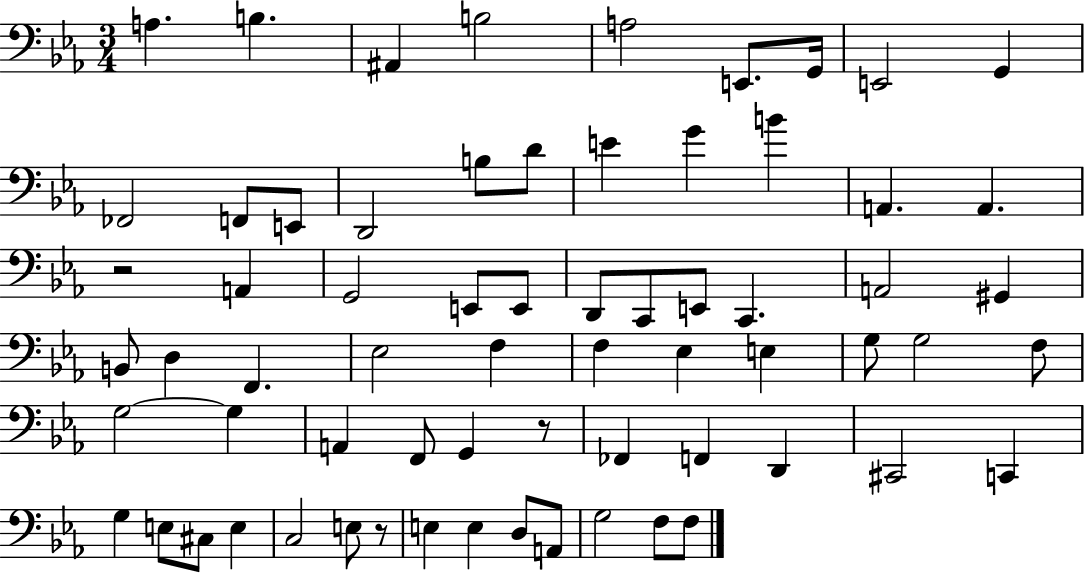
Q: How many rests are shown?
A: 3